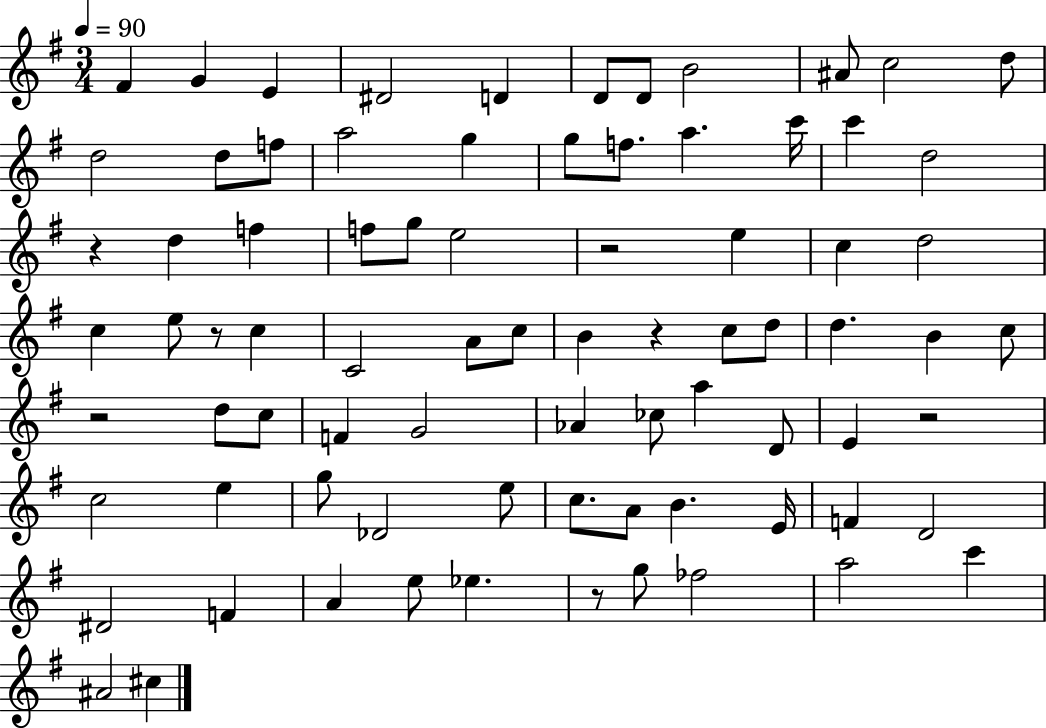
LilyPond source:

{
  \clef treble
  \numericTimeSignature
  \time 3/4
  \key g \major
  \tempo 4 = 90
  fis'4 g'4 e'4 | dis'2 d'4 | d'8 d'8 b'2 | ais'8 c''2 d''8 | \break d''2 d''8 f''8 | a''2 g''4 | g''8 f''8. a''4. c'''16 | c'''4 d''2 | \break r4 d''4 f''4 | f''8 g''8 e''2 | r2 e''4 | c''4 d''2 | \break c''4 e''8 r8 c''4 | c'2 a'8 c''8 | b'4 r4 c''8 d''8 | d''4. b'4 c''8 | \break r2 d''8 c''8 | f'4 g'2 | aes'4 ces''8 a''4 d'8 | e'4 r2 | \break c''2 e''4 | g''8 des'2 e''8 | c''8. a'8 b'4. e'16 | f'4 d'2 | \break dis'2 f'4 | a'4 e''8 ees''4. | r8 g''8 fes''2 | a''2 c'''4 | \break ais'2 cis''4 | \bar "|."
}